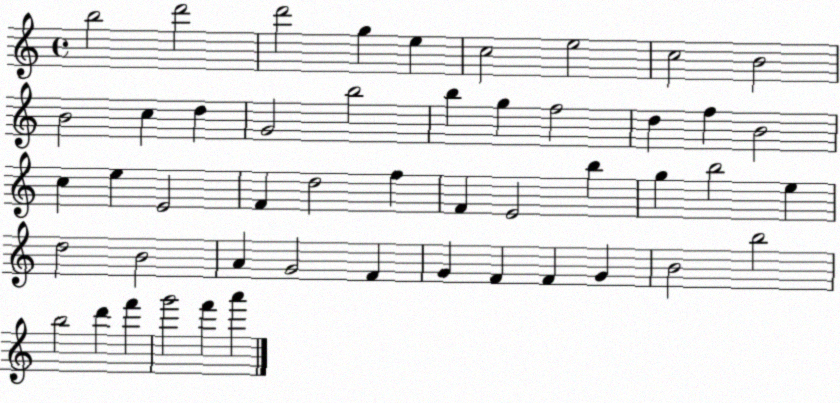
X:1
T:
M:C
L:1/8
K:C
b4 d'4 | d'4 g2 e2 | c4 e4 | c4 B4 |
B4 c2 d2 | G4 b4 | b2 g2 f4 | d2 f2 B4 |
c2 e2 E4 | F2 d4 f2 | F2 E4 b2 | g2 b4 e2 |
d4 B4 | A2 G4 F2 | G2 F2 F2 G2 | B4 b4 |
b4 d'2 f'2 | g'4 f'2 a'2 |]